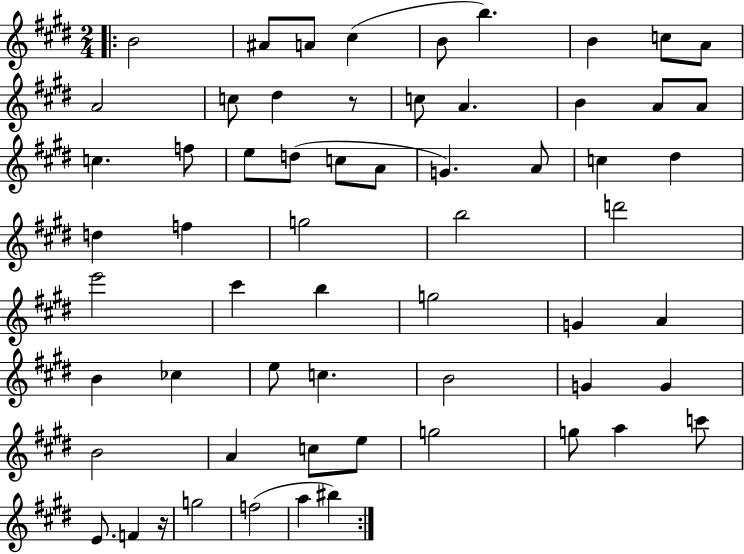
X:1
T:
M:2/4
L:1/8
K:E
|: B4 | ^A =A (c2 | B b3) | B2 =c A |
A4 | =c d2 z | =c A3 | B2 A A |
=c3 =f | e (=d =c A | =G3) A | =c2 d2 |
=d2 =f2 | =g4 | b4 | =d'4 |
e'4 | c'2 b2 | =g4 | =G2 A2 |
B2 _c2 | e =c3 | B4 | =G2 =G2 |
B4 | A2 =c e | =g4 | =g a2 =c' |
E3/2 =F2 z/2 | =g4 | (=f4 | a2 ^b2) :|